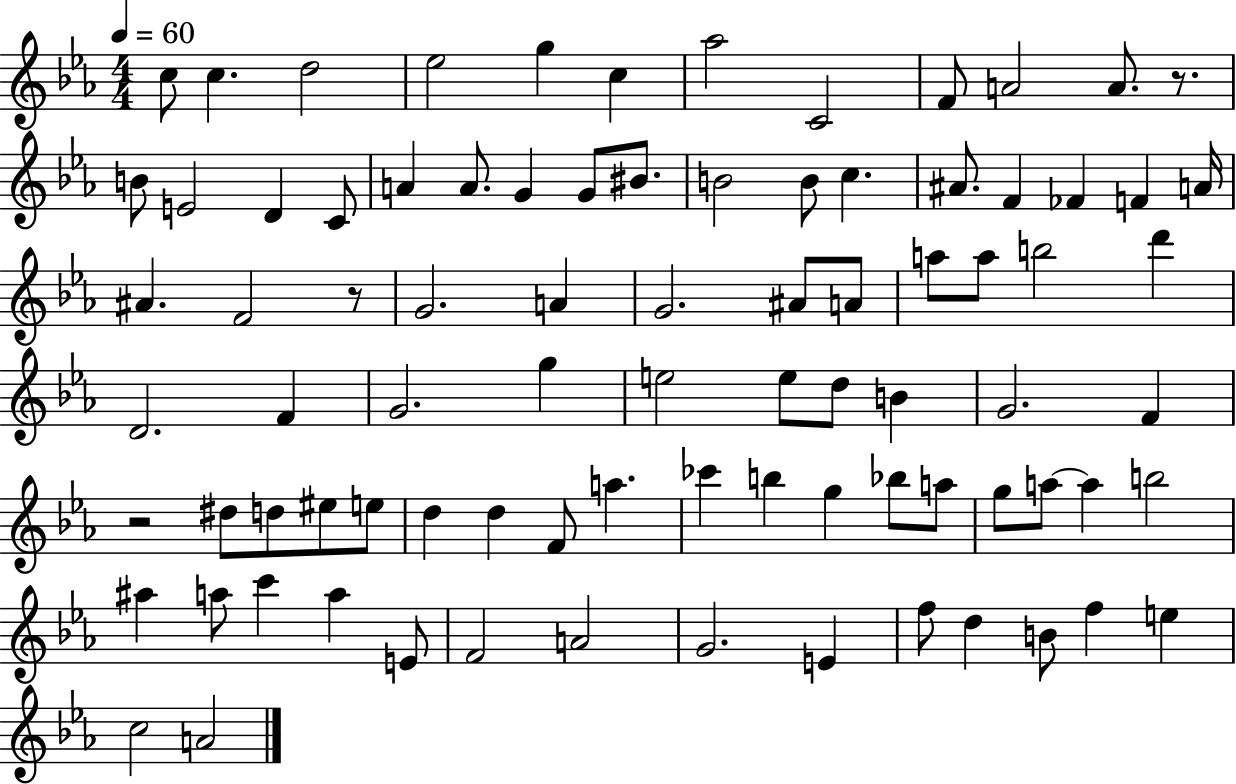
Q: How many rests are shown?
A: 3